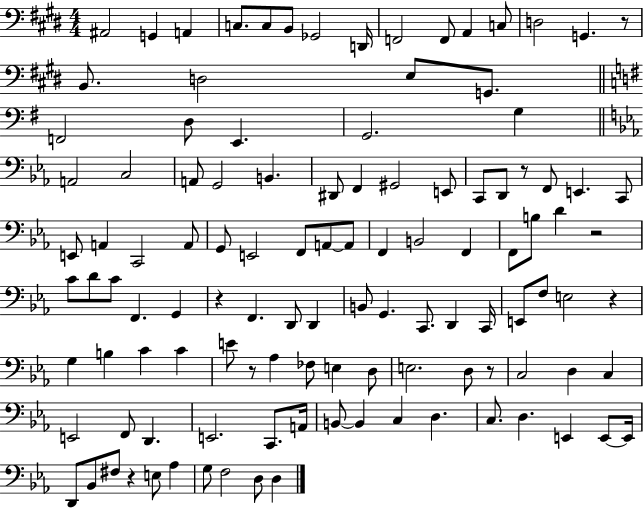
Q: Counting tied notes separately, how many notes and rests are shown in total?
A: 114